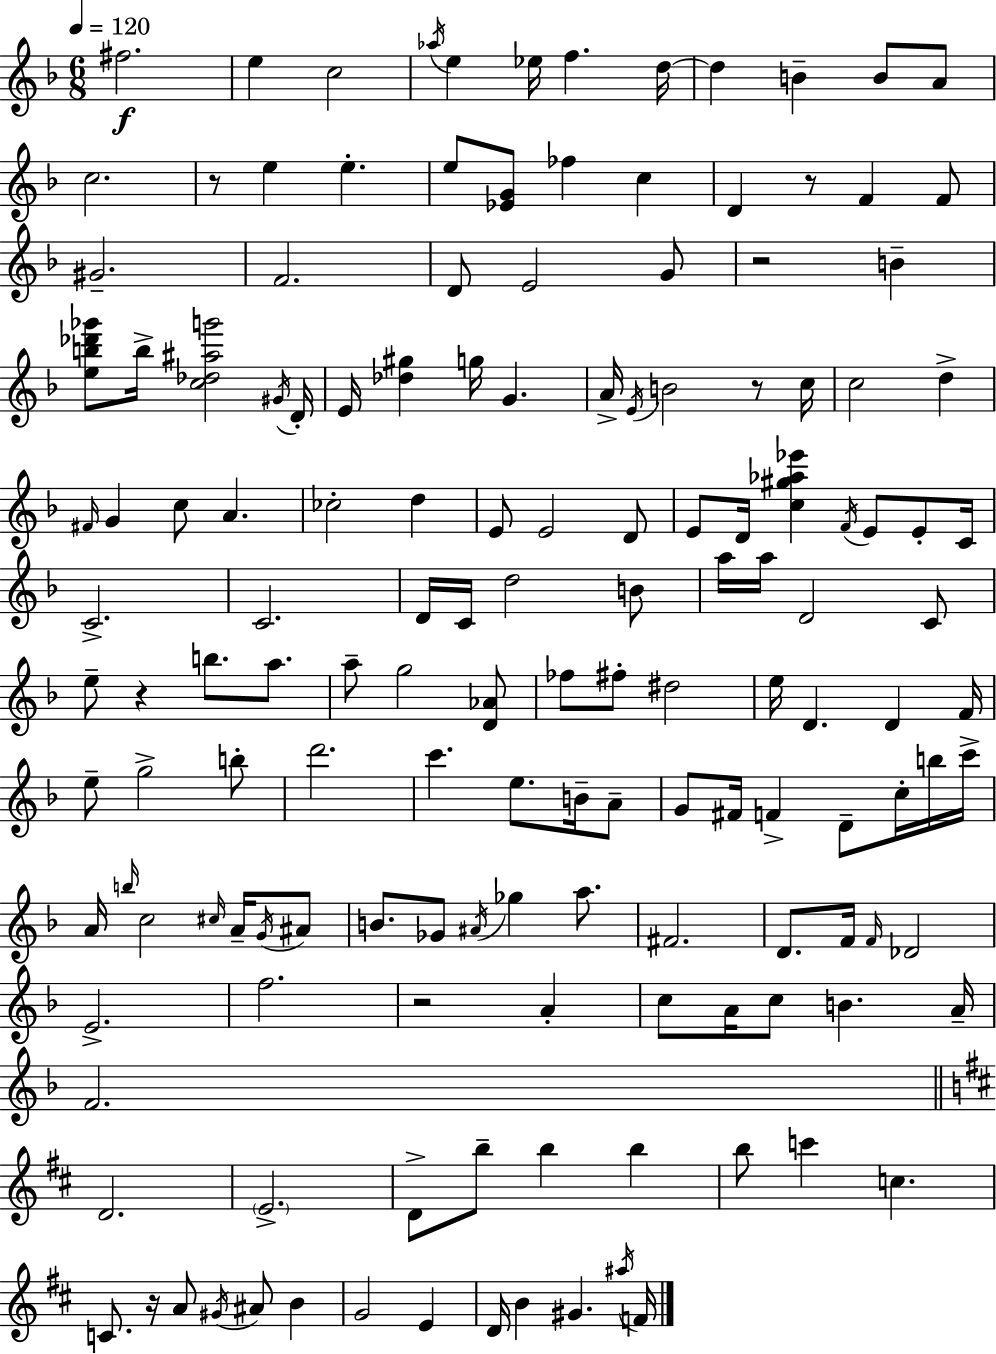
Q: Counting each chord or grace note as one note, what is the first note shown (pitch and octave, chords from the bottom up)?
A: F#5